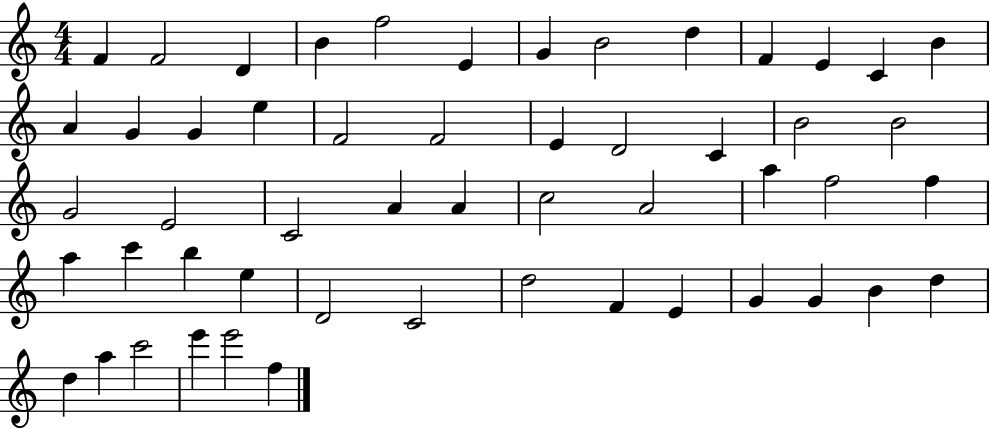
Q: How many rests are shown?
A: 0